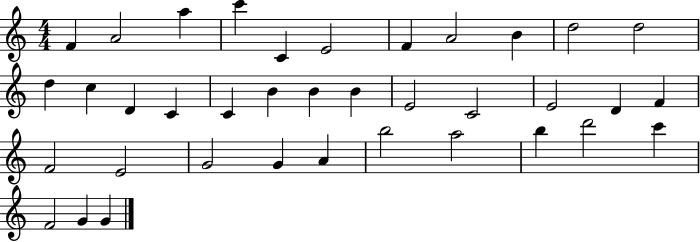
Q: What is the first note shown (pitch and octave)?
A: F4